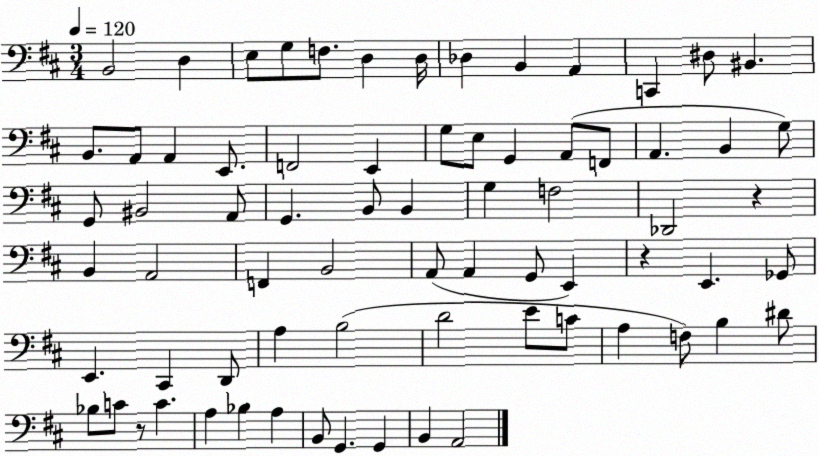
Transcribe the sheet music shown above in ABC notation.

X:1
T:
M:3/4
L:1/8
Q:1/4=120
K:D clef=bass
B,,4 D,2 | E, G, =F,3/2 D,2 D,/2 | _D,2 B,,2 A,,2 | =C,,2 ^D, ^B,,3 |
B,,3/2 A,, A,,2 E,,3/2 | =F,,4 E,,2 | G, E, G,,2 (A,, =F,, | A,,3 B,,2 G,) |
G,, ^B,,4 A,, | G,,3 B,, B,,2 | G,2 =F,4 | _D,,4 z2 |
B,,2 A,,4 | =F,,2 B,,4 | (A,, A,,2 G,, E,,2) | z2 E,,3 _G,, |
E,,3 C,,2 D,, | A,2 (B,4 | D4 E =C | A,2 =F,) B,2 ^D |
_B, =C z =C3 | A,2 _B,2 A,2 | B,, G,,3 G,,2 | B,,2 A,,4 |]